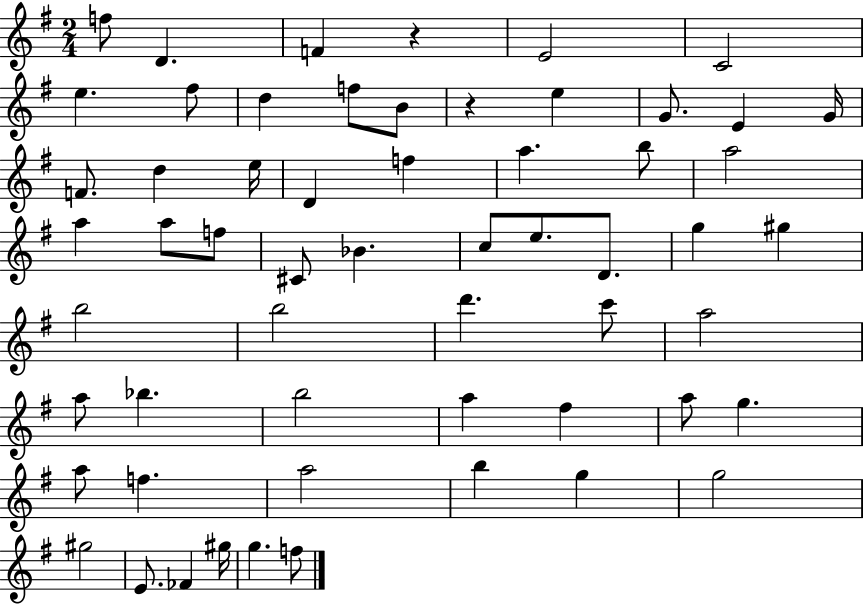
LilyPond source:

{
  \clef treble
  \numericTimeSignature
  \time 2/4
  \key g \major
  f''8 d'4. | f'4 r4 | e'2 | c'2 | \break e''4. fis''8 | d''4 f''8 b'8 | r4 e''4 | g'8. e'4 g'16 | \break f'8. d''4 e''16 | d'4 f''4 | a''4. b''8 | a''2 | \break a''4 a''8 f''8 | cis'8 bes'4. | c''8 e''8. d'8. | g''4 gis''4 | \break b''2 | b''2 | d'''4. c'''8 | a''2 | \break a''8 bes''4. | b''2 | a''4 fis''4 | a''8 g''4. | \break a''8 f''4. | a''2 | b''4 g''4 | g''2 | \break gis''2 | e'8. fes'4 gis''16 | g''4. f''8 | \bar "|."
}